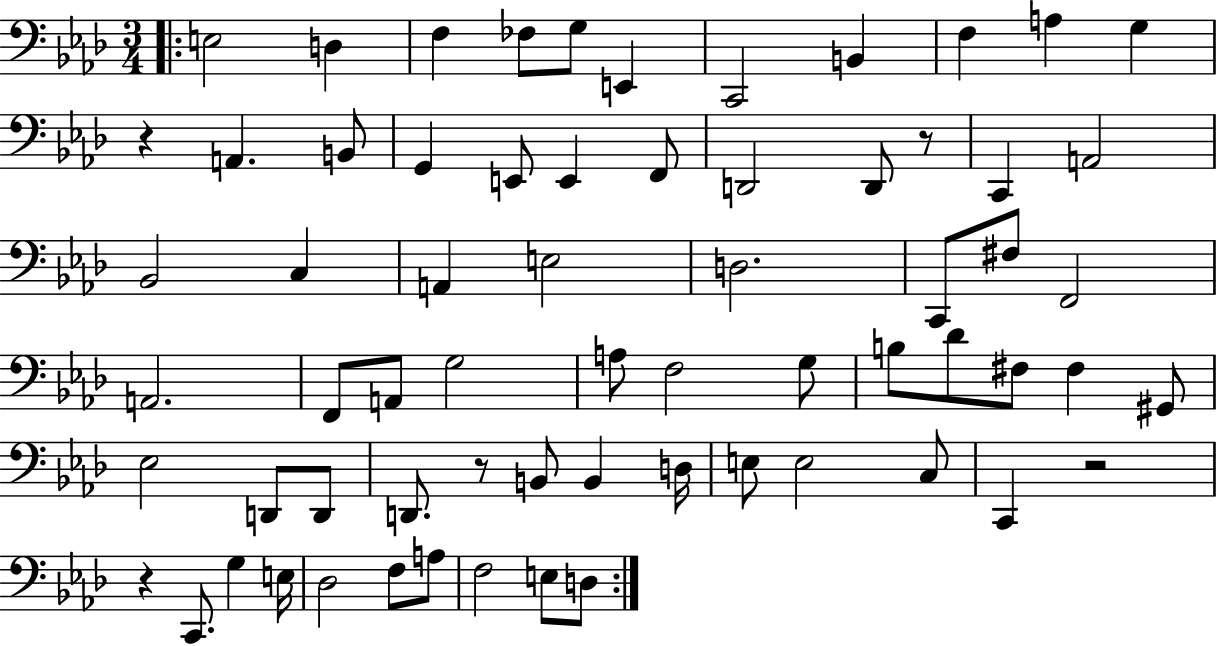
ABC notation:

X:1
T:
M:3/4
L:1/8
K:Ab clef=bass
|: =E,4 =D,2 | F,2 _F, G, =E,,2 | C,,4 =B,,2 | F,2 =A,2 G,2 |
z2 =A,,3 =B,, | G,,2 =E,, =E,,2 F,, | =D,,4 =D,, z | C,,2 =A,,4 |
B,,4 C,2 | =A,,2 =E,4 | =D,6 | C,, ^F, =F,,4 |
=A,,6 | F,, =A,, G,4 | =A, F,4 G, | =B, D ^F, ^F,2 ^G,, |
E,4 =D,, =D,, | =D,,3/2 z =B,, =B,,2 =D,/2 | =E, =E,4 C, | C,,2 z4 |
z2 C,,3/2 G,2 =E,/2 | D,4 F, =A, | F,4 =E, =D, :|